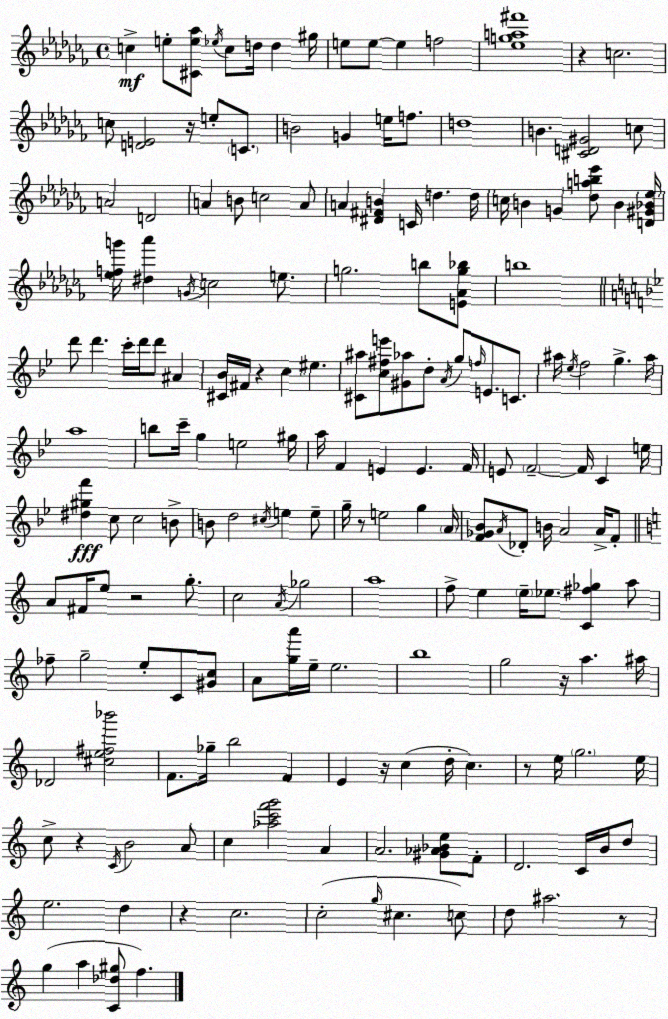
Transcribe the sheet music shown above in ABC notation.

X:1
T:
M:C
L:1/8
K:Abm
!mf!!accent!=c2 .=e [^C=ea] {/_e/2} =c =d/2 =d2 ^g/2 | =e =e- =e2 =f4 | [e=g=a^f']8 | z2 =c6 |
=c [=D=E]4 z/2 .=e =C3/2 | =B4 =G2 =e/2 =f3/2 | =d8 | =B3 [^C=D^G]4 =c |
=A4 =D4 | =A2 =B =c4 =A | =A2 [^D^F=B]2 =C/2 =d3 =d/2 | =c/2 =B2 =G2 [d=a=be'] =B2 [=D^G_Be]/2 |
[e=f=g']/2 [^da']2 {/=G/2} =c4 =e3/2 | =g6 =b [=EA=g_b] | =b8 ||
K:Bb
d' d'3 .c'/2 d'/2 d' ^A2 | [^CB]/2 ^F/2 z2 =c2 ^e3 | [^C^a] [=c^f=e'] [^G_a] .d {/=A/2} =g {=f/2} =E3/2 =C3/2 | ^a/2 {/e/2} f4 !accent!g3 ^a/2 |
a8 | =b !tenuto!c'/2 g2 =e4 ^g/2 | a/2 F2 =E2 =E3 F/2 | =E !tenuto!F4- F/2 C2 =e/2 |
!fff![^d^gf']2 c c4 !accent!=B | =B d4 {/^c/2} =e2 !tenuto!=e | !tenuto!g/2 z =e4 g2 A/2 | [F_GB] {/A/2} ._D =B/2 A4 !accent!A/2 .F ||
K:Am
A ^F/2 e z4 .g3/2 | c4 {/A/2} _g4 | a8 | !accent!f e2 !tenuto!e/2 _e3/2 [C^f_g]2 a |
!tenuto!_f !tenuto!g4 .e C [^Gc] | A [ga']/2 !tenuto!e/2 e6 | b8 | g4 z/2 a3 ^a/2 |
_D4 [^ce^f_b']4 | F3/2 !tenuto!_g/2 b4 F2 | E2 z/2 (c2 .d/2 c3) | z e/2 g6 e/2 |
!accent!c z2 {/C/2} B4 A | c2 [_ac'f'g']4 =A2 | A6 [^G_A_Be] .F | D6 C/2 B/2 d |
e6 d2 | z2 c6 | (.c4 {g/2} ^c3 =c) | d ^a6 z |
(g2 a2 [C_d^g] f3) |]